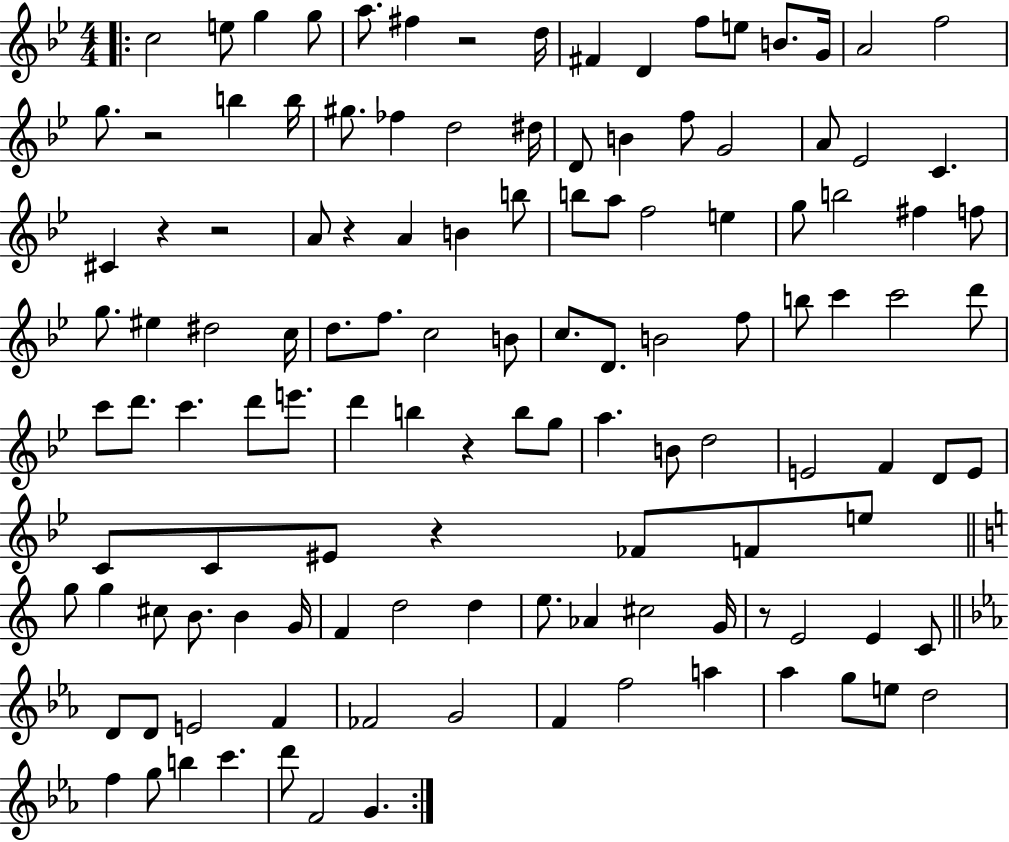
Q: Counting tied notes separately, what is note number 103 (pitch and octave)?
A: F4